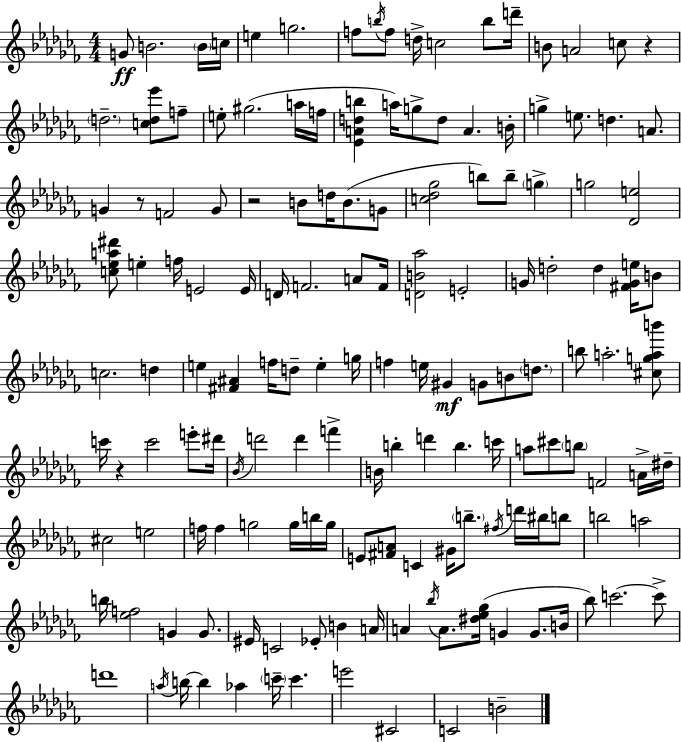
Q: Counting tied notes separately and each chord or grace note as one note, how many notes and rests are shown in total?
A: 151